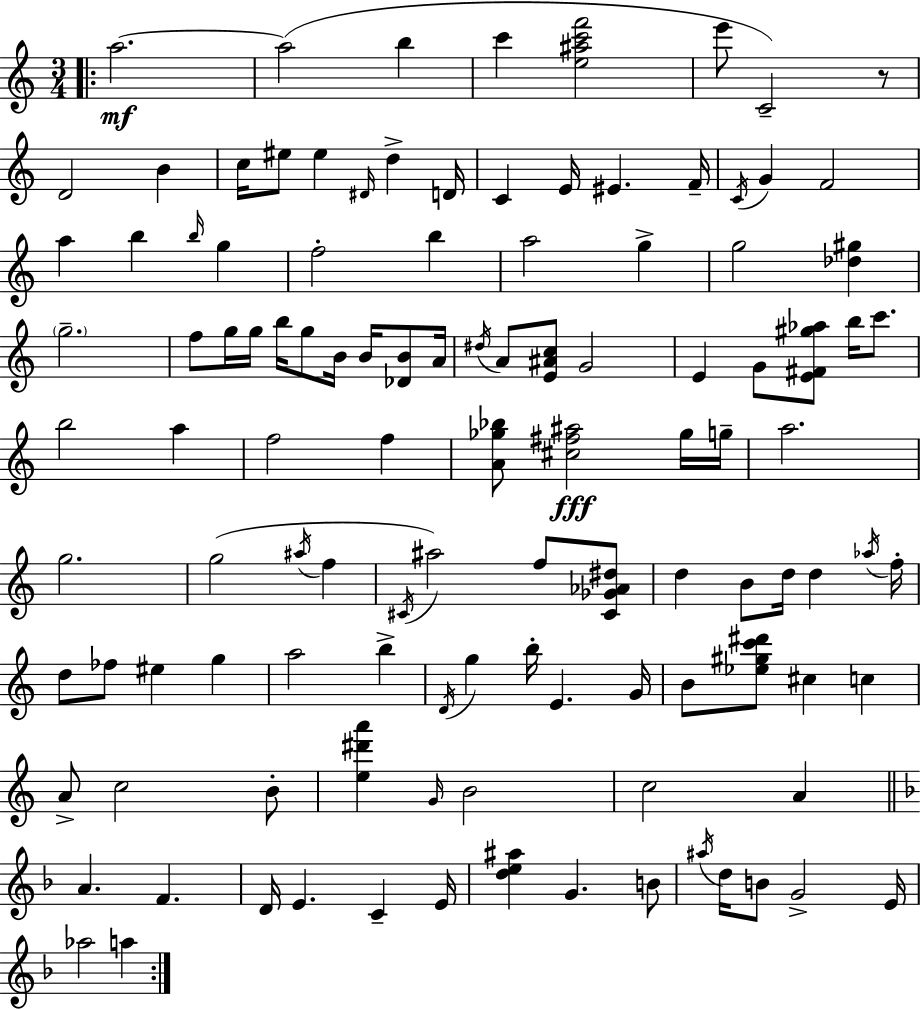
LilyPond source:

{
  \clef treble
  \numericTimeSignature
  \time 3/4
  \key a \minor
  \repeat volta 2 { \bar ".|:" a''2.~\mf | a''2( b''4 | c'''4 <e'' ais'' c''' f'''>2 | e'''8 c'2--) r8 | \break d'2 b'4 | c''16 eis''8 eis''4 \grace { dis'16 } d''4-> d'16 | c'4 e'16 eis'4. f'16-- | \acciaccatura { c'16 } g'4 f'2 | \break a''4 b''4 \grace { b''16 } g''4 | f''2-. b''4 | a''2 g''4-> | g''2 <des'' gis''>4 | \break \parenthesize g''2.-- | f''8 g''16 g''16 b''16 g''8 b'16 b'16 <des' b'>8 a'16 | \acciaccatura { dis''16 } a'8 <e' ais' c''>8 g'2 | e'4 g'8 <e' fis' gis'' aes''>8 b''16 c'''8. | \break b''2 a''4 | f''2 f''4 | <a' ges'' bes''>8 <cis'' fis'' ais''>2\fff ges''16 g''16-- | a''2. | \break g''2. | g''2( \acciaccatura { ais''16 } f''4 | \acciaccatura { cis'16 }) ais''2 f''8 <cis' ges' aes' dis''>8 | d''4 b'8 d''16 d''4 \acciaccatura { aes''16 } f''16-. | \break d''8 fes''8 eis''4 g''4 | a''2 b''4-> | \acciaccatura { d'16 } g''4 b''16-. e'4. g'16 | b'8 <ees'' gis'' c''' dis'''>8 cis''4 c''4 | \break a'8-> c''2 b'8-. | <e'' dis''' a'''>4 \grace { g'16 } b'2 | c''2 a'4 | \bar "||" \break \key f \major a'4. f'4. | d'16 e'4. c'4-- e'16 | <d'' e'' ais''>4 g'4. b'8 | \acciaccatura { ais''16 } d''16 b'8 g'2-> e'16 | \break aes''2 a''4 | }
}